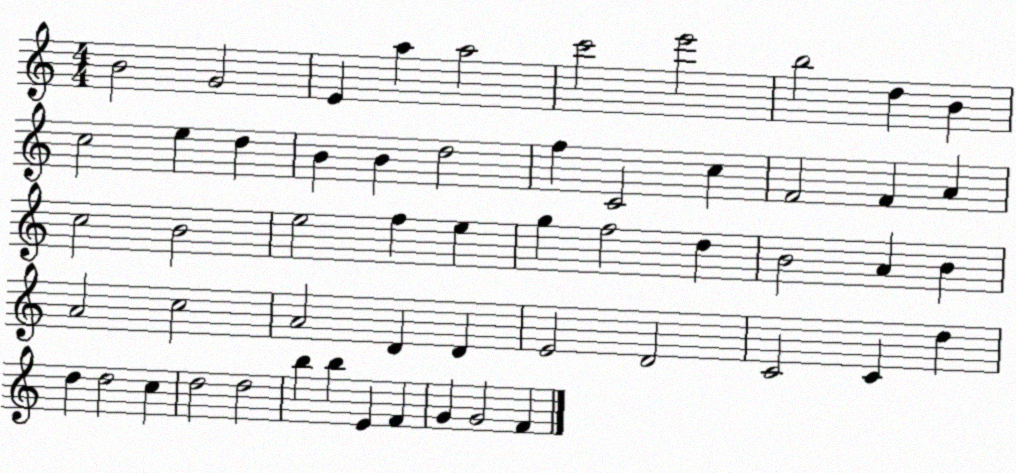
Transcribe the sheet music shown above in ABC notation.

X:1
T:
M:4/4
L:1/8
K:C
B4 G4 | E2 a2 a4 | c'4 e'4 | b4 d2 B2 |
c4 e2 d2 | B2 B2 d4 | f2 C4 c2 | F4 F2 A2 |
c4 B4 | e4 f2 e2 | g2 f4 d2 | B4 A2 B2 |
A4 c4 | A4 D2 D2 | E4 D4 | C4 C2 d2 |
d2 d4 c2 | d4 d4 | b2 b2 E2 F2 | G2 G4 F2 |]